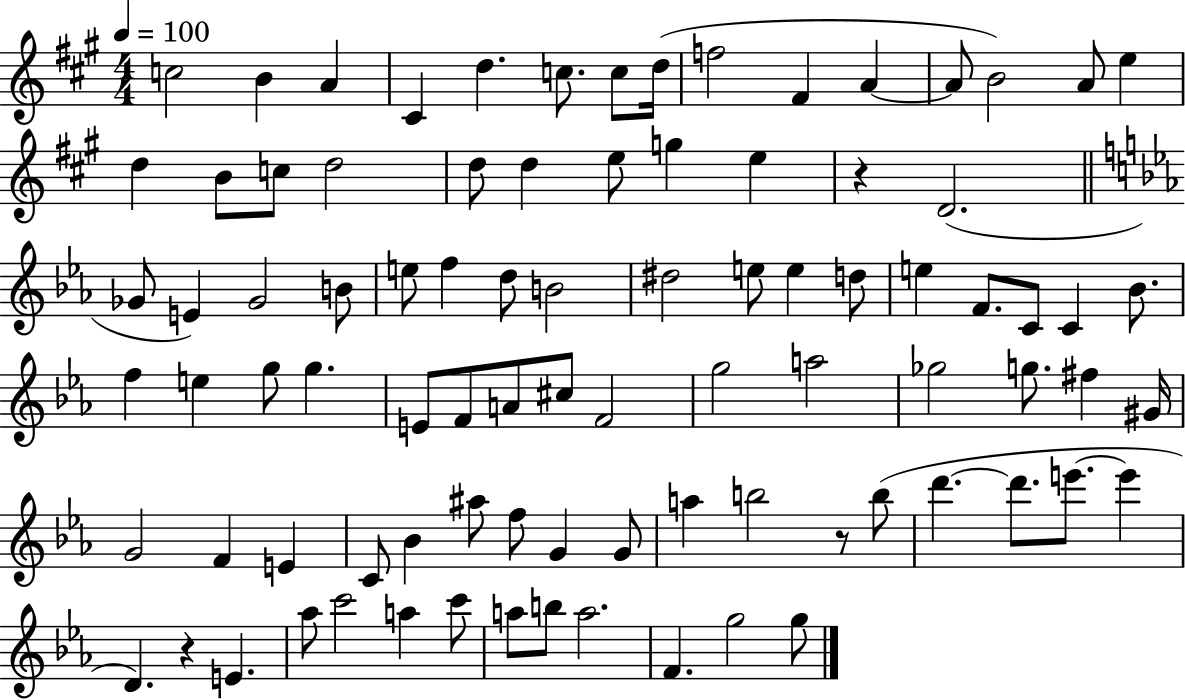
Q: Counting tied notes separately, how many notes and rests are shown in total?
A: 88